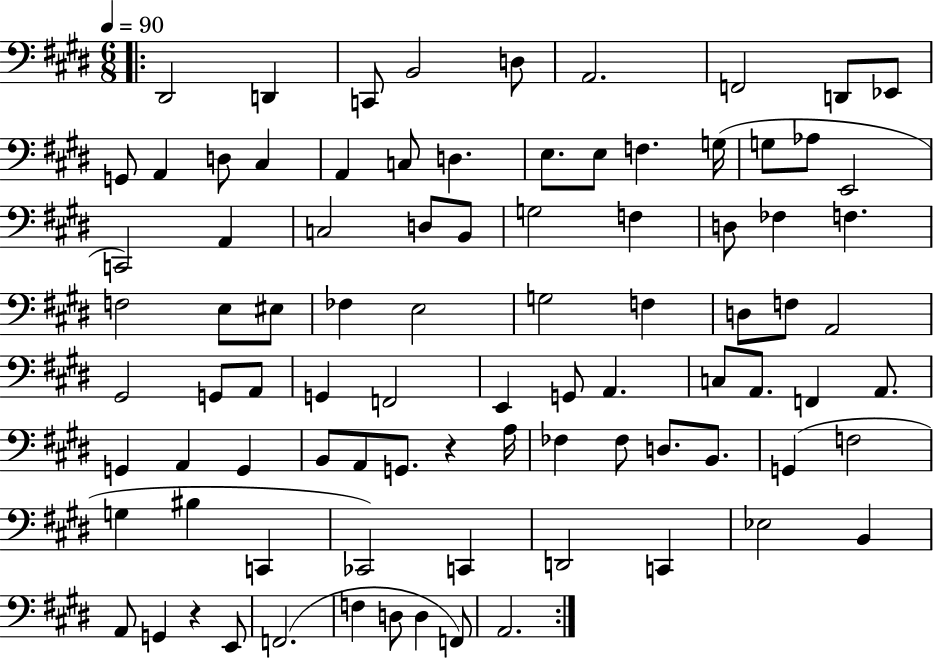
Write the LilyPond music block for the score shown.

{
  \clef bass
  \numericTimeSignature
  \time 6/8
  \key e \major
  \tempo 4 = 90
  \repeat volta 2 { \bar ".|:" dis,2 d,4 | c,8 b,2 d8 | a,2. | f,2 d,8 ees,8 | \break g,8 a,4 d8 cis4 | a,4 c8 d4. | e8. e8 f4. g16( | g8 aes8 e,2 | \break c,2) a,4 | c2 d8 b,8 | g2 f4 | d8 fes4 f4. | \break f2 e8 eis8 | fes4 e2 | g2 f4 | d8 f8 a,2 | \break gis,2 g,8 a,8 | g,4 f,2 | e,4 g,8 a,4. | c8 a,8. f,4 a,8. | \break g,4 a,4 g,4 | b,8 a,8 g,8. r4 a16 | fes4 fes8 d8. b,8. | g,4( f2 | \break g4 bis4 c,4 | ces,2) c,4 | d,2 c,4 | ees2 b,4 | \break a,8 g,4 r4 e,8 | f,2.( | f4 d8 d4 f,8) | a,2. | \break }
}